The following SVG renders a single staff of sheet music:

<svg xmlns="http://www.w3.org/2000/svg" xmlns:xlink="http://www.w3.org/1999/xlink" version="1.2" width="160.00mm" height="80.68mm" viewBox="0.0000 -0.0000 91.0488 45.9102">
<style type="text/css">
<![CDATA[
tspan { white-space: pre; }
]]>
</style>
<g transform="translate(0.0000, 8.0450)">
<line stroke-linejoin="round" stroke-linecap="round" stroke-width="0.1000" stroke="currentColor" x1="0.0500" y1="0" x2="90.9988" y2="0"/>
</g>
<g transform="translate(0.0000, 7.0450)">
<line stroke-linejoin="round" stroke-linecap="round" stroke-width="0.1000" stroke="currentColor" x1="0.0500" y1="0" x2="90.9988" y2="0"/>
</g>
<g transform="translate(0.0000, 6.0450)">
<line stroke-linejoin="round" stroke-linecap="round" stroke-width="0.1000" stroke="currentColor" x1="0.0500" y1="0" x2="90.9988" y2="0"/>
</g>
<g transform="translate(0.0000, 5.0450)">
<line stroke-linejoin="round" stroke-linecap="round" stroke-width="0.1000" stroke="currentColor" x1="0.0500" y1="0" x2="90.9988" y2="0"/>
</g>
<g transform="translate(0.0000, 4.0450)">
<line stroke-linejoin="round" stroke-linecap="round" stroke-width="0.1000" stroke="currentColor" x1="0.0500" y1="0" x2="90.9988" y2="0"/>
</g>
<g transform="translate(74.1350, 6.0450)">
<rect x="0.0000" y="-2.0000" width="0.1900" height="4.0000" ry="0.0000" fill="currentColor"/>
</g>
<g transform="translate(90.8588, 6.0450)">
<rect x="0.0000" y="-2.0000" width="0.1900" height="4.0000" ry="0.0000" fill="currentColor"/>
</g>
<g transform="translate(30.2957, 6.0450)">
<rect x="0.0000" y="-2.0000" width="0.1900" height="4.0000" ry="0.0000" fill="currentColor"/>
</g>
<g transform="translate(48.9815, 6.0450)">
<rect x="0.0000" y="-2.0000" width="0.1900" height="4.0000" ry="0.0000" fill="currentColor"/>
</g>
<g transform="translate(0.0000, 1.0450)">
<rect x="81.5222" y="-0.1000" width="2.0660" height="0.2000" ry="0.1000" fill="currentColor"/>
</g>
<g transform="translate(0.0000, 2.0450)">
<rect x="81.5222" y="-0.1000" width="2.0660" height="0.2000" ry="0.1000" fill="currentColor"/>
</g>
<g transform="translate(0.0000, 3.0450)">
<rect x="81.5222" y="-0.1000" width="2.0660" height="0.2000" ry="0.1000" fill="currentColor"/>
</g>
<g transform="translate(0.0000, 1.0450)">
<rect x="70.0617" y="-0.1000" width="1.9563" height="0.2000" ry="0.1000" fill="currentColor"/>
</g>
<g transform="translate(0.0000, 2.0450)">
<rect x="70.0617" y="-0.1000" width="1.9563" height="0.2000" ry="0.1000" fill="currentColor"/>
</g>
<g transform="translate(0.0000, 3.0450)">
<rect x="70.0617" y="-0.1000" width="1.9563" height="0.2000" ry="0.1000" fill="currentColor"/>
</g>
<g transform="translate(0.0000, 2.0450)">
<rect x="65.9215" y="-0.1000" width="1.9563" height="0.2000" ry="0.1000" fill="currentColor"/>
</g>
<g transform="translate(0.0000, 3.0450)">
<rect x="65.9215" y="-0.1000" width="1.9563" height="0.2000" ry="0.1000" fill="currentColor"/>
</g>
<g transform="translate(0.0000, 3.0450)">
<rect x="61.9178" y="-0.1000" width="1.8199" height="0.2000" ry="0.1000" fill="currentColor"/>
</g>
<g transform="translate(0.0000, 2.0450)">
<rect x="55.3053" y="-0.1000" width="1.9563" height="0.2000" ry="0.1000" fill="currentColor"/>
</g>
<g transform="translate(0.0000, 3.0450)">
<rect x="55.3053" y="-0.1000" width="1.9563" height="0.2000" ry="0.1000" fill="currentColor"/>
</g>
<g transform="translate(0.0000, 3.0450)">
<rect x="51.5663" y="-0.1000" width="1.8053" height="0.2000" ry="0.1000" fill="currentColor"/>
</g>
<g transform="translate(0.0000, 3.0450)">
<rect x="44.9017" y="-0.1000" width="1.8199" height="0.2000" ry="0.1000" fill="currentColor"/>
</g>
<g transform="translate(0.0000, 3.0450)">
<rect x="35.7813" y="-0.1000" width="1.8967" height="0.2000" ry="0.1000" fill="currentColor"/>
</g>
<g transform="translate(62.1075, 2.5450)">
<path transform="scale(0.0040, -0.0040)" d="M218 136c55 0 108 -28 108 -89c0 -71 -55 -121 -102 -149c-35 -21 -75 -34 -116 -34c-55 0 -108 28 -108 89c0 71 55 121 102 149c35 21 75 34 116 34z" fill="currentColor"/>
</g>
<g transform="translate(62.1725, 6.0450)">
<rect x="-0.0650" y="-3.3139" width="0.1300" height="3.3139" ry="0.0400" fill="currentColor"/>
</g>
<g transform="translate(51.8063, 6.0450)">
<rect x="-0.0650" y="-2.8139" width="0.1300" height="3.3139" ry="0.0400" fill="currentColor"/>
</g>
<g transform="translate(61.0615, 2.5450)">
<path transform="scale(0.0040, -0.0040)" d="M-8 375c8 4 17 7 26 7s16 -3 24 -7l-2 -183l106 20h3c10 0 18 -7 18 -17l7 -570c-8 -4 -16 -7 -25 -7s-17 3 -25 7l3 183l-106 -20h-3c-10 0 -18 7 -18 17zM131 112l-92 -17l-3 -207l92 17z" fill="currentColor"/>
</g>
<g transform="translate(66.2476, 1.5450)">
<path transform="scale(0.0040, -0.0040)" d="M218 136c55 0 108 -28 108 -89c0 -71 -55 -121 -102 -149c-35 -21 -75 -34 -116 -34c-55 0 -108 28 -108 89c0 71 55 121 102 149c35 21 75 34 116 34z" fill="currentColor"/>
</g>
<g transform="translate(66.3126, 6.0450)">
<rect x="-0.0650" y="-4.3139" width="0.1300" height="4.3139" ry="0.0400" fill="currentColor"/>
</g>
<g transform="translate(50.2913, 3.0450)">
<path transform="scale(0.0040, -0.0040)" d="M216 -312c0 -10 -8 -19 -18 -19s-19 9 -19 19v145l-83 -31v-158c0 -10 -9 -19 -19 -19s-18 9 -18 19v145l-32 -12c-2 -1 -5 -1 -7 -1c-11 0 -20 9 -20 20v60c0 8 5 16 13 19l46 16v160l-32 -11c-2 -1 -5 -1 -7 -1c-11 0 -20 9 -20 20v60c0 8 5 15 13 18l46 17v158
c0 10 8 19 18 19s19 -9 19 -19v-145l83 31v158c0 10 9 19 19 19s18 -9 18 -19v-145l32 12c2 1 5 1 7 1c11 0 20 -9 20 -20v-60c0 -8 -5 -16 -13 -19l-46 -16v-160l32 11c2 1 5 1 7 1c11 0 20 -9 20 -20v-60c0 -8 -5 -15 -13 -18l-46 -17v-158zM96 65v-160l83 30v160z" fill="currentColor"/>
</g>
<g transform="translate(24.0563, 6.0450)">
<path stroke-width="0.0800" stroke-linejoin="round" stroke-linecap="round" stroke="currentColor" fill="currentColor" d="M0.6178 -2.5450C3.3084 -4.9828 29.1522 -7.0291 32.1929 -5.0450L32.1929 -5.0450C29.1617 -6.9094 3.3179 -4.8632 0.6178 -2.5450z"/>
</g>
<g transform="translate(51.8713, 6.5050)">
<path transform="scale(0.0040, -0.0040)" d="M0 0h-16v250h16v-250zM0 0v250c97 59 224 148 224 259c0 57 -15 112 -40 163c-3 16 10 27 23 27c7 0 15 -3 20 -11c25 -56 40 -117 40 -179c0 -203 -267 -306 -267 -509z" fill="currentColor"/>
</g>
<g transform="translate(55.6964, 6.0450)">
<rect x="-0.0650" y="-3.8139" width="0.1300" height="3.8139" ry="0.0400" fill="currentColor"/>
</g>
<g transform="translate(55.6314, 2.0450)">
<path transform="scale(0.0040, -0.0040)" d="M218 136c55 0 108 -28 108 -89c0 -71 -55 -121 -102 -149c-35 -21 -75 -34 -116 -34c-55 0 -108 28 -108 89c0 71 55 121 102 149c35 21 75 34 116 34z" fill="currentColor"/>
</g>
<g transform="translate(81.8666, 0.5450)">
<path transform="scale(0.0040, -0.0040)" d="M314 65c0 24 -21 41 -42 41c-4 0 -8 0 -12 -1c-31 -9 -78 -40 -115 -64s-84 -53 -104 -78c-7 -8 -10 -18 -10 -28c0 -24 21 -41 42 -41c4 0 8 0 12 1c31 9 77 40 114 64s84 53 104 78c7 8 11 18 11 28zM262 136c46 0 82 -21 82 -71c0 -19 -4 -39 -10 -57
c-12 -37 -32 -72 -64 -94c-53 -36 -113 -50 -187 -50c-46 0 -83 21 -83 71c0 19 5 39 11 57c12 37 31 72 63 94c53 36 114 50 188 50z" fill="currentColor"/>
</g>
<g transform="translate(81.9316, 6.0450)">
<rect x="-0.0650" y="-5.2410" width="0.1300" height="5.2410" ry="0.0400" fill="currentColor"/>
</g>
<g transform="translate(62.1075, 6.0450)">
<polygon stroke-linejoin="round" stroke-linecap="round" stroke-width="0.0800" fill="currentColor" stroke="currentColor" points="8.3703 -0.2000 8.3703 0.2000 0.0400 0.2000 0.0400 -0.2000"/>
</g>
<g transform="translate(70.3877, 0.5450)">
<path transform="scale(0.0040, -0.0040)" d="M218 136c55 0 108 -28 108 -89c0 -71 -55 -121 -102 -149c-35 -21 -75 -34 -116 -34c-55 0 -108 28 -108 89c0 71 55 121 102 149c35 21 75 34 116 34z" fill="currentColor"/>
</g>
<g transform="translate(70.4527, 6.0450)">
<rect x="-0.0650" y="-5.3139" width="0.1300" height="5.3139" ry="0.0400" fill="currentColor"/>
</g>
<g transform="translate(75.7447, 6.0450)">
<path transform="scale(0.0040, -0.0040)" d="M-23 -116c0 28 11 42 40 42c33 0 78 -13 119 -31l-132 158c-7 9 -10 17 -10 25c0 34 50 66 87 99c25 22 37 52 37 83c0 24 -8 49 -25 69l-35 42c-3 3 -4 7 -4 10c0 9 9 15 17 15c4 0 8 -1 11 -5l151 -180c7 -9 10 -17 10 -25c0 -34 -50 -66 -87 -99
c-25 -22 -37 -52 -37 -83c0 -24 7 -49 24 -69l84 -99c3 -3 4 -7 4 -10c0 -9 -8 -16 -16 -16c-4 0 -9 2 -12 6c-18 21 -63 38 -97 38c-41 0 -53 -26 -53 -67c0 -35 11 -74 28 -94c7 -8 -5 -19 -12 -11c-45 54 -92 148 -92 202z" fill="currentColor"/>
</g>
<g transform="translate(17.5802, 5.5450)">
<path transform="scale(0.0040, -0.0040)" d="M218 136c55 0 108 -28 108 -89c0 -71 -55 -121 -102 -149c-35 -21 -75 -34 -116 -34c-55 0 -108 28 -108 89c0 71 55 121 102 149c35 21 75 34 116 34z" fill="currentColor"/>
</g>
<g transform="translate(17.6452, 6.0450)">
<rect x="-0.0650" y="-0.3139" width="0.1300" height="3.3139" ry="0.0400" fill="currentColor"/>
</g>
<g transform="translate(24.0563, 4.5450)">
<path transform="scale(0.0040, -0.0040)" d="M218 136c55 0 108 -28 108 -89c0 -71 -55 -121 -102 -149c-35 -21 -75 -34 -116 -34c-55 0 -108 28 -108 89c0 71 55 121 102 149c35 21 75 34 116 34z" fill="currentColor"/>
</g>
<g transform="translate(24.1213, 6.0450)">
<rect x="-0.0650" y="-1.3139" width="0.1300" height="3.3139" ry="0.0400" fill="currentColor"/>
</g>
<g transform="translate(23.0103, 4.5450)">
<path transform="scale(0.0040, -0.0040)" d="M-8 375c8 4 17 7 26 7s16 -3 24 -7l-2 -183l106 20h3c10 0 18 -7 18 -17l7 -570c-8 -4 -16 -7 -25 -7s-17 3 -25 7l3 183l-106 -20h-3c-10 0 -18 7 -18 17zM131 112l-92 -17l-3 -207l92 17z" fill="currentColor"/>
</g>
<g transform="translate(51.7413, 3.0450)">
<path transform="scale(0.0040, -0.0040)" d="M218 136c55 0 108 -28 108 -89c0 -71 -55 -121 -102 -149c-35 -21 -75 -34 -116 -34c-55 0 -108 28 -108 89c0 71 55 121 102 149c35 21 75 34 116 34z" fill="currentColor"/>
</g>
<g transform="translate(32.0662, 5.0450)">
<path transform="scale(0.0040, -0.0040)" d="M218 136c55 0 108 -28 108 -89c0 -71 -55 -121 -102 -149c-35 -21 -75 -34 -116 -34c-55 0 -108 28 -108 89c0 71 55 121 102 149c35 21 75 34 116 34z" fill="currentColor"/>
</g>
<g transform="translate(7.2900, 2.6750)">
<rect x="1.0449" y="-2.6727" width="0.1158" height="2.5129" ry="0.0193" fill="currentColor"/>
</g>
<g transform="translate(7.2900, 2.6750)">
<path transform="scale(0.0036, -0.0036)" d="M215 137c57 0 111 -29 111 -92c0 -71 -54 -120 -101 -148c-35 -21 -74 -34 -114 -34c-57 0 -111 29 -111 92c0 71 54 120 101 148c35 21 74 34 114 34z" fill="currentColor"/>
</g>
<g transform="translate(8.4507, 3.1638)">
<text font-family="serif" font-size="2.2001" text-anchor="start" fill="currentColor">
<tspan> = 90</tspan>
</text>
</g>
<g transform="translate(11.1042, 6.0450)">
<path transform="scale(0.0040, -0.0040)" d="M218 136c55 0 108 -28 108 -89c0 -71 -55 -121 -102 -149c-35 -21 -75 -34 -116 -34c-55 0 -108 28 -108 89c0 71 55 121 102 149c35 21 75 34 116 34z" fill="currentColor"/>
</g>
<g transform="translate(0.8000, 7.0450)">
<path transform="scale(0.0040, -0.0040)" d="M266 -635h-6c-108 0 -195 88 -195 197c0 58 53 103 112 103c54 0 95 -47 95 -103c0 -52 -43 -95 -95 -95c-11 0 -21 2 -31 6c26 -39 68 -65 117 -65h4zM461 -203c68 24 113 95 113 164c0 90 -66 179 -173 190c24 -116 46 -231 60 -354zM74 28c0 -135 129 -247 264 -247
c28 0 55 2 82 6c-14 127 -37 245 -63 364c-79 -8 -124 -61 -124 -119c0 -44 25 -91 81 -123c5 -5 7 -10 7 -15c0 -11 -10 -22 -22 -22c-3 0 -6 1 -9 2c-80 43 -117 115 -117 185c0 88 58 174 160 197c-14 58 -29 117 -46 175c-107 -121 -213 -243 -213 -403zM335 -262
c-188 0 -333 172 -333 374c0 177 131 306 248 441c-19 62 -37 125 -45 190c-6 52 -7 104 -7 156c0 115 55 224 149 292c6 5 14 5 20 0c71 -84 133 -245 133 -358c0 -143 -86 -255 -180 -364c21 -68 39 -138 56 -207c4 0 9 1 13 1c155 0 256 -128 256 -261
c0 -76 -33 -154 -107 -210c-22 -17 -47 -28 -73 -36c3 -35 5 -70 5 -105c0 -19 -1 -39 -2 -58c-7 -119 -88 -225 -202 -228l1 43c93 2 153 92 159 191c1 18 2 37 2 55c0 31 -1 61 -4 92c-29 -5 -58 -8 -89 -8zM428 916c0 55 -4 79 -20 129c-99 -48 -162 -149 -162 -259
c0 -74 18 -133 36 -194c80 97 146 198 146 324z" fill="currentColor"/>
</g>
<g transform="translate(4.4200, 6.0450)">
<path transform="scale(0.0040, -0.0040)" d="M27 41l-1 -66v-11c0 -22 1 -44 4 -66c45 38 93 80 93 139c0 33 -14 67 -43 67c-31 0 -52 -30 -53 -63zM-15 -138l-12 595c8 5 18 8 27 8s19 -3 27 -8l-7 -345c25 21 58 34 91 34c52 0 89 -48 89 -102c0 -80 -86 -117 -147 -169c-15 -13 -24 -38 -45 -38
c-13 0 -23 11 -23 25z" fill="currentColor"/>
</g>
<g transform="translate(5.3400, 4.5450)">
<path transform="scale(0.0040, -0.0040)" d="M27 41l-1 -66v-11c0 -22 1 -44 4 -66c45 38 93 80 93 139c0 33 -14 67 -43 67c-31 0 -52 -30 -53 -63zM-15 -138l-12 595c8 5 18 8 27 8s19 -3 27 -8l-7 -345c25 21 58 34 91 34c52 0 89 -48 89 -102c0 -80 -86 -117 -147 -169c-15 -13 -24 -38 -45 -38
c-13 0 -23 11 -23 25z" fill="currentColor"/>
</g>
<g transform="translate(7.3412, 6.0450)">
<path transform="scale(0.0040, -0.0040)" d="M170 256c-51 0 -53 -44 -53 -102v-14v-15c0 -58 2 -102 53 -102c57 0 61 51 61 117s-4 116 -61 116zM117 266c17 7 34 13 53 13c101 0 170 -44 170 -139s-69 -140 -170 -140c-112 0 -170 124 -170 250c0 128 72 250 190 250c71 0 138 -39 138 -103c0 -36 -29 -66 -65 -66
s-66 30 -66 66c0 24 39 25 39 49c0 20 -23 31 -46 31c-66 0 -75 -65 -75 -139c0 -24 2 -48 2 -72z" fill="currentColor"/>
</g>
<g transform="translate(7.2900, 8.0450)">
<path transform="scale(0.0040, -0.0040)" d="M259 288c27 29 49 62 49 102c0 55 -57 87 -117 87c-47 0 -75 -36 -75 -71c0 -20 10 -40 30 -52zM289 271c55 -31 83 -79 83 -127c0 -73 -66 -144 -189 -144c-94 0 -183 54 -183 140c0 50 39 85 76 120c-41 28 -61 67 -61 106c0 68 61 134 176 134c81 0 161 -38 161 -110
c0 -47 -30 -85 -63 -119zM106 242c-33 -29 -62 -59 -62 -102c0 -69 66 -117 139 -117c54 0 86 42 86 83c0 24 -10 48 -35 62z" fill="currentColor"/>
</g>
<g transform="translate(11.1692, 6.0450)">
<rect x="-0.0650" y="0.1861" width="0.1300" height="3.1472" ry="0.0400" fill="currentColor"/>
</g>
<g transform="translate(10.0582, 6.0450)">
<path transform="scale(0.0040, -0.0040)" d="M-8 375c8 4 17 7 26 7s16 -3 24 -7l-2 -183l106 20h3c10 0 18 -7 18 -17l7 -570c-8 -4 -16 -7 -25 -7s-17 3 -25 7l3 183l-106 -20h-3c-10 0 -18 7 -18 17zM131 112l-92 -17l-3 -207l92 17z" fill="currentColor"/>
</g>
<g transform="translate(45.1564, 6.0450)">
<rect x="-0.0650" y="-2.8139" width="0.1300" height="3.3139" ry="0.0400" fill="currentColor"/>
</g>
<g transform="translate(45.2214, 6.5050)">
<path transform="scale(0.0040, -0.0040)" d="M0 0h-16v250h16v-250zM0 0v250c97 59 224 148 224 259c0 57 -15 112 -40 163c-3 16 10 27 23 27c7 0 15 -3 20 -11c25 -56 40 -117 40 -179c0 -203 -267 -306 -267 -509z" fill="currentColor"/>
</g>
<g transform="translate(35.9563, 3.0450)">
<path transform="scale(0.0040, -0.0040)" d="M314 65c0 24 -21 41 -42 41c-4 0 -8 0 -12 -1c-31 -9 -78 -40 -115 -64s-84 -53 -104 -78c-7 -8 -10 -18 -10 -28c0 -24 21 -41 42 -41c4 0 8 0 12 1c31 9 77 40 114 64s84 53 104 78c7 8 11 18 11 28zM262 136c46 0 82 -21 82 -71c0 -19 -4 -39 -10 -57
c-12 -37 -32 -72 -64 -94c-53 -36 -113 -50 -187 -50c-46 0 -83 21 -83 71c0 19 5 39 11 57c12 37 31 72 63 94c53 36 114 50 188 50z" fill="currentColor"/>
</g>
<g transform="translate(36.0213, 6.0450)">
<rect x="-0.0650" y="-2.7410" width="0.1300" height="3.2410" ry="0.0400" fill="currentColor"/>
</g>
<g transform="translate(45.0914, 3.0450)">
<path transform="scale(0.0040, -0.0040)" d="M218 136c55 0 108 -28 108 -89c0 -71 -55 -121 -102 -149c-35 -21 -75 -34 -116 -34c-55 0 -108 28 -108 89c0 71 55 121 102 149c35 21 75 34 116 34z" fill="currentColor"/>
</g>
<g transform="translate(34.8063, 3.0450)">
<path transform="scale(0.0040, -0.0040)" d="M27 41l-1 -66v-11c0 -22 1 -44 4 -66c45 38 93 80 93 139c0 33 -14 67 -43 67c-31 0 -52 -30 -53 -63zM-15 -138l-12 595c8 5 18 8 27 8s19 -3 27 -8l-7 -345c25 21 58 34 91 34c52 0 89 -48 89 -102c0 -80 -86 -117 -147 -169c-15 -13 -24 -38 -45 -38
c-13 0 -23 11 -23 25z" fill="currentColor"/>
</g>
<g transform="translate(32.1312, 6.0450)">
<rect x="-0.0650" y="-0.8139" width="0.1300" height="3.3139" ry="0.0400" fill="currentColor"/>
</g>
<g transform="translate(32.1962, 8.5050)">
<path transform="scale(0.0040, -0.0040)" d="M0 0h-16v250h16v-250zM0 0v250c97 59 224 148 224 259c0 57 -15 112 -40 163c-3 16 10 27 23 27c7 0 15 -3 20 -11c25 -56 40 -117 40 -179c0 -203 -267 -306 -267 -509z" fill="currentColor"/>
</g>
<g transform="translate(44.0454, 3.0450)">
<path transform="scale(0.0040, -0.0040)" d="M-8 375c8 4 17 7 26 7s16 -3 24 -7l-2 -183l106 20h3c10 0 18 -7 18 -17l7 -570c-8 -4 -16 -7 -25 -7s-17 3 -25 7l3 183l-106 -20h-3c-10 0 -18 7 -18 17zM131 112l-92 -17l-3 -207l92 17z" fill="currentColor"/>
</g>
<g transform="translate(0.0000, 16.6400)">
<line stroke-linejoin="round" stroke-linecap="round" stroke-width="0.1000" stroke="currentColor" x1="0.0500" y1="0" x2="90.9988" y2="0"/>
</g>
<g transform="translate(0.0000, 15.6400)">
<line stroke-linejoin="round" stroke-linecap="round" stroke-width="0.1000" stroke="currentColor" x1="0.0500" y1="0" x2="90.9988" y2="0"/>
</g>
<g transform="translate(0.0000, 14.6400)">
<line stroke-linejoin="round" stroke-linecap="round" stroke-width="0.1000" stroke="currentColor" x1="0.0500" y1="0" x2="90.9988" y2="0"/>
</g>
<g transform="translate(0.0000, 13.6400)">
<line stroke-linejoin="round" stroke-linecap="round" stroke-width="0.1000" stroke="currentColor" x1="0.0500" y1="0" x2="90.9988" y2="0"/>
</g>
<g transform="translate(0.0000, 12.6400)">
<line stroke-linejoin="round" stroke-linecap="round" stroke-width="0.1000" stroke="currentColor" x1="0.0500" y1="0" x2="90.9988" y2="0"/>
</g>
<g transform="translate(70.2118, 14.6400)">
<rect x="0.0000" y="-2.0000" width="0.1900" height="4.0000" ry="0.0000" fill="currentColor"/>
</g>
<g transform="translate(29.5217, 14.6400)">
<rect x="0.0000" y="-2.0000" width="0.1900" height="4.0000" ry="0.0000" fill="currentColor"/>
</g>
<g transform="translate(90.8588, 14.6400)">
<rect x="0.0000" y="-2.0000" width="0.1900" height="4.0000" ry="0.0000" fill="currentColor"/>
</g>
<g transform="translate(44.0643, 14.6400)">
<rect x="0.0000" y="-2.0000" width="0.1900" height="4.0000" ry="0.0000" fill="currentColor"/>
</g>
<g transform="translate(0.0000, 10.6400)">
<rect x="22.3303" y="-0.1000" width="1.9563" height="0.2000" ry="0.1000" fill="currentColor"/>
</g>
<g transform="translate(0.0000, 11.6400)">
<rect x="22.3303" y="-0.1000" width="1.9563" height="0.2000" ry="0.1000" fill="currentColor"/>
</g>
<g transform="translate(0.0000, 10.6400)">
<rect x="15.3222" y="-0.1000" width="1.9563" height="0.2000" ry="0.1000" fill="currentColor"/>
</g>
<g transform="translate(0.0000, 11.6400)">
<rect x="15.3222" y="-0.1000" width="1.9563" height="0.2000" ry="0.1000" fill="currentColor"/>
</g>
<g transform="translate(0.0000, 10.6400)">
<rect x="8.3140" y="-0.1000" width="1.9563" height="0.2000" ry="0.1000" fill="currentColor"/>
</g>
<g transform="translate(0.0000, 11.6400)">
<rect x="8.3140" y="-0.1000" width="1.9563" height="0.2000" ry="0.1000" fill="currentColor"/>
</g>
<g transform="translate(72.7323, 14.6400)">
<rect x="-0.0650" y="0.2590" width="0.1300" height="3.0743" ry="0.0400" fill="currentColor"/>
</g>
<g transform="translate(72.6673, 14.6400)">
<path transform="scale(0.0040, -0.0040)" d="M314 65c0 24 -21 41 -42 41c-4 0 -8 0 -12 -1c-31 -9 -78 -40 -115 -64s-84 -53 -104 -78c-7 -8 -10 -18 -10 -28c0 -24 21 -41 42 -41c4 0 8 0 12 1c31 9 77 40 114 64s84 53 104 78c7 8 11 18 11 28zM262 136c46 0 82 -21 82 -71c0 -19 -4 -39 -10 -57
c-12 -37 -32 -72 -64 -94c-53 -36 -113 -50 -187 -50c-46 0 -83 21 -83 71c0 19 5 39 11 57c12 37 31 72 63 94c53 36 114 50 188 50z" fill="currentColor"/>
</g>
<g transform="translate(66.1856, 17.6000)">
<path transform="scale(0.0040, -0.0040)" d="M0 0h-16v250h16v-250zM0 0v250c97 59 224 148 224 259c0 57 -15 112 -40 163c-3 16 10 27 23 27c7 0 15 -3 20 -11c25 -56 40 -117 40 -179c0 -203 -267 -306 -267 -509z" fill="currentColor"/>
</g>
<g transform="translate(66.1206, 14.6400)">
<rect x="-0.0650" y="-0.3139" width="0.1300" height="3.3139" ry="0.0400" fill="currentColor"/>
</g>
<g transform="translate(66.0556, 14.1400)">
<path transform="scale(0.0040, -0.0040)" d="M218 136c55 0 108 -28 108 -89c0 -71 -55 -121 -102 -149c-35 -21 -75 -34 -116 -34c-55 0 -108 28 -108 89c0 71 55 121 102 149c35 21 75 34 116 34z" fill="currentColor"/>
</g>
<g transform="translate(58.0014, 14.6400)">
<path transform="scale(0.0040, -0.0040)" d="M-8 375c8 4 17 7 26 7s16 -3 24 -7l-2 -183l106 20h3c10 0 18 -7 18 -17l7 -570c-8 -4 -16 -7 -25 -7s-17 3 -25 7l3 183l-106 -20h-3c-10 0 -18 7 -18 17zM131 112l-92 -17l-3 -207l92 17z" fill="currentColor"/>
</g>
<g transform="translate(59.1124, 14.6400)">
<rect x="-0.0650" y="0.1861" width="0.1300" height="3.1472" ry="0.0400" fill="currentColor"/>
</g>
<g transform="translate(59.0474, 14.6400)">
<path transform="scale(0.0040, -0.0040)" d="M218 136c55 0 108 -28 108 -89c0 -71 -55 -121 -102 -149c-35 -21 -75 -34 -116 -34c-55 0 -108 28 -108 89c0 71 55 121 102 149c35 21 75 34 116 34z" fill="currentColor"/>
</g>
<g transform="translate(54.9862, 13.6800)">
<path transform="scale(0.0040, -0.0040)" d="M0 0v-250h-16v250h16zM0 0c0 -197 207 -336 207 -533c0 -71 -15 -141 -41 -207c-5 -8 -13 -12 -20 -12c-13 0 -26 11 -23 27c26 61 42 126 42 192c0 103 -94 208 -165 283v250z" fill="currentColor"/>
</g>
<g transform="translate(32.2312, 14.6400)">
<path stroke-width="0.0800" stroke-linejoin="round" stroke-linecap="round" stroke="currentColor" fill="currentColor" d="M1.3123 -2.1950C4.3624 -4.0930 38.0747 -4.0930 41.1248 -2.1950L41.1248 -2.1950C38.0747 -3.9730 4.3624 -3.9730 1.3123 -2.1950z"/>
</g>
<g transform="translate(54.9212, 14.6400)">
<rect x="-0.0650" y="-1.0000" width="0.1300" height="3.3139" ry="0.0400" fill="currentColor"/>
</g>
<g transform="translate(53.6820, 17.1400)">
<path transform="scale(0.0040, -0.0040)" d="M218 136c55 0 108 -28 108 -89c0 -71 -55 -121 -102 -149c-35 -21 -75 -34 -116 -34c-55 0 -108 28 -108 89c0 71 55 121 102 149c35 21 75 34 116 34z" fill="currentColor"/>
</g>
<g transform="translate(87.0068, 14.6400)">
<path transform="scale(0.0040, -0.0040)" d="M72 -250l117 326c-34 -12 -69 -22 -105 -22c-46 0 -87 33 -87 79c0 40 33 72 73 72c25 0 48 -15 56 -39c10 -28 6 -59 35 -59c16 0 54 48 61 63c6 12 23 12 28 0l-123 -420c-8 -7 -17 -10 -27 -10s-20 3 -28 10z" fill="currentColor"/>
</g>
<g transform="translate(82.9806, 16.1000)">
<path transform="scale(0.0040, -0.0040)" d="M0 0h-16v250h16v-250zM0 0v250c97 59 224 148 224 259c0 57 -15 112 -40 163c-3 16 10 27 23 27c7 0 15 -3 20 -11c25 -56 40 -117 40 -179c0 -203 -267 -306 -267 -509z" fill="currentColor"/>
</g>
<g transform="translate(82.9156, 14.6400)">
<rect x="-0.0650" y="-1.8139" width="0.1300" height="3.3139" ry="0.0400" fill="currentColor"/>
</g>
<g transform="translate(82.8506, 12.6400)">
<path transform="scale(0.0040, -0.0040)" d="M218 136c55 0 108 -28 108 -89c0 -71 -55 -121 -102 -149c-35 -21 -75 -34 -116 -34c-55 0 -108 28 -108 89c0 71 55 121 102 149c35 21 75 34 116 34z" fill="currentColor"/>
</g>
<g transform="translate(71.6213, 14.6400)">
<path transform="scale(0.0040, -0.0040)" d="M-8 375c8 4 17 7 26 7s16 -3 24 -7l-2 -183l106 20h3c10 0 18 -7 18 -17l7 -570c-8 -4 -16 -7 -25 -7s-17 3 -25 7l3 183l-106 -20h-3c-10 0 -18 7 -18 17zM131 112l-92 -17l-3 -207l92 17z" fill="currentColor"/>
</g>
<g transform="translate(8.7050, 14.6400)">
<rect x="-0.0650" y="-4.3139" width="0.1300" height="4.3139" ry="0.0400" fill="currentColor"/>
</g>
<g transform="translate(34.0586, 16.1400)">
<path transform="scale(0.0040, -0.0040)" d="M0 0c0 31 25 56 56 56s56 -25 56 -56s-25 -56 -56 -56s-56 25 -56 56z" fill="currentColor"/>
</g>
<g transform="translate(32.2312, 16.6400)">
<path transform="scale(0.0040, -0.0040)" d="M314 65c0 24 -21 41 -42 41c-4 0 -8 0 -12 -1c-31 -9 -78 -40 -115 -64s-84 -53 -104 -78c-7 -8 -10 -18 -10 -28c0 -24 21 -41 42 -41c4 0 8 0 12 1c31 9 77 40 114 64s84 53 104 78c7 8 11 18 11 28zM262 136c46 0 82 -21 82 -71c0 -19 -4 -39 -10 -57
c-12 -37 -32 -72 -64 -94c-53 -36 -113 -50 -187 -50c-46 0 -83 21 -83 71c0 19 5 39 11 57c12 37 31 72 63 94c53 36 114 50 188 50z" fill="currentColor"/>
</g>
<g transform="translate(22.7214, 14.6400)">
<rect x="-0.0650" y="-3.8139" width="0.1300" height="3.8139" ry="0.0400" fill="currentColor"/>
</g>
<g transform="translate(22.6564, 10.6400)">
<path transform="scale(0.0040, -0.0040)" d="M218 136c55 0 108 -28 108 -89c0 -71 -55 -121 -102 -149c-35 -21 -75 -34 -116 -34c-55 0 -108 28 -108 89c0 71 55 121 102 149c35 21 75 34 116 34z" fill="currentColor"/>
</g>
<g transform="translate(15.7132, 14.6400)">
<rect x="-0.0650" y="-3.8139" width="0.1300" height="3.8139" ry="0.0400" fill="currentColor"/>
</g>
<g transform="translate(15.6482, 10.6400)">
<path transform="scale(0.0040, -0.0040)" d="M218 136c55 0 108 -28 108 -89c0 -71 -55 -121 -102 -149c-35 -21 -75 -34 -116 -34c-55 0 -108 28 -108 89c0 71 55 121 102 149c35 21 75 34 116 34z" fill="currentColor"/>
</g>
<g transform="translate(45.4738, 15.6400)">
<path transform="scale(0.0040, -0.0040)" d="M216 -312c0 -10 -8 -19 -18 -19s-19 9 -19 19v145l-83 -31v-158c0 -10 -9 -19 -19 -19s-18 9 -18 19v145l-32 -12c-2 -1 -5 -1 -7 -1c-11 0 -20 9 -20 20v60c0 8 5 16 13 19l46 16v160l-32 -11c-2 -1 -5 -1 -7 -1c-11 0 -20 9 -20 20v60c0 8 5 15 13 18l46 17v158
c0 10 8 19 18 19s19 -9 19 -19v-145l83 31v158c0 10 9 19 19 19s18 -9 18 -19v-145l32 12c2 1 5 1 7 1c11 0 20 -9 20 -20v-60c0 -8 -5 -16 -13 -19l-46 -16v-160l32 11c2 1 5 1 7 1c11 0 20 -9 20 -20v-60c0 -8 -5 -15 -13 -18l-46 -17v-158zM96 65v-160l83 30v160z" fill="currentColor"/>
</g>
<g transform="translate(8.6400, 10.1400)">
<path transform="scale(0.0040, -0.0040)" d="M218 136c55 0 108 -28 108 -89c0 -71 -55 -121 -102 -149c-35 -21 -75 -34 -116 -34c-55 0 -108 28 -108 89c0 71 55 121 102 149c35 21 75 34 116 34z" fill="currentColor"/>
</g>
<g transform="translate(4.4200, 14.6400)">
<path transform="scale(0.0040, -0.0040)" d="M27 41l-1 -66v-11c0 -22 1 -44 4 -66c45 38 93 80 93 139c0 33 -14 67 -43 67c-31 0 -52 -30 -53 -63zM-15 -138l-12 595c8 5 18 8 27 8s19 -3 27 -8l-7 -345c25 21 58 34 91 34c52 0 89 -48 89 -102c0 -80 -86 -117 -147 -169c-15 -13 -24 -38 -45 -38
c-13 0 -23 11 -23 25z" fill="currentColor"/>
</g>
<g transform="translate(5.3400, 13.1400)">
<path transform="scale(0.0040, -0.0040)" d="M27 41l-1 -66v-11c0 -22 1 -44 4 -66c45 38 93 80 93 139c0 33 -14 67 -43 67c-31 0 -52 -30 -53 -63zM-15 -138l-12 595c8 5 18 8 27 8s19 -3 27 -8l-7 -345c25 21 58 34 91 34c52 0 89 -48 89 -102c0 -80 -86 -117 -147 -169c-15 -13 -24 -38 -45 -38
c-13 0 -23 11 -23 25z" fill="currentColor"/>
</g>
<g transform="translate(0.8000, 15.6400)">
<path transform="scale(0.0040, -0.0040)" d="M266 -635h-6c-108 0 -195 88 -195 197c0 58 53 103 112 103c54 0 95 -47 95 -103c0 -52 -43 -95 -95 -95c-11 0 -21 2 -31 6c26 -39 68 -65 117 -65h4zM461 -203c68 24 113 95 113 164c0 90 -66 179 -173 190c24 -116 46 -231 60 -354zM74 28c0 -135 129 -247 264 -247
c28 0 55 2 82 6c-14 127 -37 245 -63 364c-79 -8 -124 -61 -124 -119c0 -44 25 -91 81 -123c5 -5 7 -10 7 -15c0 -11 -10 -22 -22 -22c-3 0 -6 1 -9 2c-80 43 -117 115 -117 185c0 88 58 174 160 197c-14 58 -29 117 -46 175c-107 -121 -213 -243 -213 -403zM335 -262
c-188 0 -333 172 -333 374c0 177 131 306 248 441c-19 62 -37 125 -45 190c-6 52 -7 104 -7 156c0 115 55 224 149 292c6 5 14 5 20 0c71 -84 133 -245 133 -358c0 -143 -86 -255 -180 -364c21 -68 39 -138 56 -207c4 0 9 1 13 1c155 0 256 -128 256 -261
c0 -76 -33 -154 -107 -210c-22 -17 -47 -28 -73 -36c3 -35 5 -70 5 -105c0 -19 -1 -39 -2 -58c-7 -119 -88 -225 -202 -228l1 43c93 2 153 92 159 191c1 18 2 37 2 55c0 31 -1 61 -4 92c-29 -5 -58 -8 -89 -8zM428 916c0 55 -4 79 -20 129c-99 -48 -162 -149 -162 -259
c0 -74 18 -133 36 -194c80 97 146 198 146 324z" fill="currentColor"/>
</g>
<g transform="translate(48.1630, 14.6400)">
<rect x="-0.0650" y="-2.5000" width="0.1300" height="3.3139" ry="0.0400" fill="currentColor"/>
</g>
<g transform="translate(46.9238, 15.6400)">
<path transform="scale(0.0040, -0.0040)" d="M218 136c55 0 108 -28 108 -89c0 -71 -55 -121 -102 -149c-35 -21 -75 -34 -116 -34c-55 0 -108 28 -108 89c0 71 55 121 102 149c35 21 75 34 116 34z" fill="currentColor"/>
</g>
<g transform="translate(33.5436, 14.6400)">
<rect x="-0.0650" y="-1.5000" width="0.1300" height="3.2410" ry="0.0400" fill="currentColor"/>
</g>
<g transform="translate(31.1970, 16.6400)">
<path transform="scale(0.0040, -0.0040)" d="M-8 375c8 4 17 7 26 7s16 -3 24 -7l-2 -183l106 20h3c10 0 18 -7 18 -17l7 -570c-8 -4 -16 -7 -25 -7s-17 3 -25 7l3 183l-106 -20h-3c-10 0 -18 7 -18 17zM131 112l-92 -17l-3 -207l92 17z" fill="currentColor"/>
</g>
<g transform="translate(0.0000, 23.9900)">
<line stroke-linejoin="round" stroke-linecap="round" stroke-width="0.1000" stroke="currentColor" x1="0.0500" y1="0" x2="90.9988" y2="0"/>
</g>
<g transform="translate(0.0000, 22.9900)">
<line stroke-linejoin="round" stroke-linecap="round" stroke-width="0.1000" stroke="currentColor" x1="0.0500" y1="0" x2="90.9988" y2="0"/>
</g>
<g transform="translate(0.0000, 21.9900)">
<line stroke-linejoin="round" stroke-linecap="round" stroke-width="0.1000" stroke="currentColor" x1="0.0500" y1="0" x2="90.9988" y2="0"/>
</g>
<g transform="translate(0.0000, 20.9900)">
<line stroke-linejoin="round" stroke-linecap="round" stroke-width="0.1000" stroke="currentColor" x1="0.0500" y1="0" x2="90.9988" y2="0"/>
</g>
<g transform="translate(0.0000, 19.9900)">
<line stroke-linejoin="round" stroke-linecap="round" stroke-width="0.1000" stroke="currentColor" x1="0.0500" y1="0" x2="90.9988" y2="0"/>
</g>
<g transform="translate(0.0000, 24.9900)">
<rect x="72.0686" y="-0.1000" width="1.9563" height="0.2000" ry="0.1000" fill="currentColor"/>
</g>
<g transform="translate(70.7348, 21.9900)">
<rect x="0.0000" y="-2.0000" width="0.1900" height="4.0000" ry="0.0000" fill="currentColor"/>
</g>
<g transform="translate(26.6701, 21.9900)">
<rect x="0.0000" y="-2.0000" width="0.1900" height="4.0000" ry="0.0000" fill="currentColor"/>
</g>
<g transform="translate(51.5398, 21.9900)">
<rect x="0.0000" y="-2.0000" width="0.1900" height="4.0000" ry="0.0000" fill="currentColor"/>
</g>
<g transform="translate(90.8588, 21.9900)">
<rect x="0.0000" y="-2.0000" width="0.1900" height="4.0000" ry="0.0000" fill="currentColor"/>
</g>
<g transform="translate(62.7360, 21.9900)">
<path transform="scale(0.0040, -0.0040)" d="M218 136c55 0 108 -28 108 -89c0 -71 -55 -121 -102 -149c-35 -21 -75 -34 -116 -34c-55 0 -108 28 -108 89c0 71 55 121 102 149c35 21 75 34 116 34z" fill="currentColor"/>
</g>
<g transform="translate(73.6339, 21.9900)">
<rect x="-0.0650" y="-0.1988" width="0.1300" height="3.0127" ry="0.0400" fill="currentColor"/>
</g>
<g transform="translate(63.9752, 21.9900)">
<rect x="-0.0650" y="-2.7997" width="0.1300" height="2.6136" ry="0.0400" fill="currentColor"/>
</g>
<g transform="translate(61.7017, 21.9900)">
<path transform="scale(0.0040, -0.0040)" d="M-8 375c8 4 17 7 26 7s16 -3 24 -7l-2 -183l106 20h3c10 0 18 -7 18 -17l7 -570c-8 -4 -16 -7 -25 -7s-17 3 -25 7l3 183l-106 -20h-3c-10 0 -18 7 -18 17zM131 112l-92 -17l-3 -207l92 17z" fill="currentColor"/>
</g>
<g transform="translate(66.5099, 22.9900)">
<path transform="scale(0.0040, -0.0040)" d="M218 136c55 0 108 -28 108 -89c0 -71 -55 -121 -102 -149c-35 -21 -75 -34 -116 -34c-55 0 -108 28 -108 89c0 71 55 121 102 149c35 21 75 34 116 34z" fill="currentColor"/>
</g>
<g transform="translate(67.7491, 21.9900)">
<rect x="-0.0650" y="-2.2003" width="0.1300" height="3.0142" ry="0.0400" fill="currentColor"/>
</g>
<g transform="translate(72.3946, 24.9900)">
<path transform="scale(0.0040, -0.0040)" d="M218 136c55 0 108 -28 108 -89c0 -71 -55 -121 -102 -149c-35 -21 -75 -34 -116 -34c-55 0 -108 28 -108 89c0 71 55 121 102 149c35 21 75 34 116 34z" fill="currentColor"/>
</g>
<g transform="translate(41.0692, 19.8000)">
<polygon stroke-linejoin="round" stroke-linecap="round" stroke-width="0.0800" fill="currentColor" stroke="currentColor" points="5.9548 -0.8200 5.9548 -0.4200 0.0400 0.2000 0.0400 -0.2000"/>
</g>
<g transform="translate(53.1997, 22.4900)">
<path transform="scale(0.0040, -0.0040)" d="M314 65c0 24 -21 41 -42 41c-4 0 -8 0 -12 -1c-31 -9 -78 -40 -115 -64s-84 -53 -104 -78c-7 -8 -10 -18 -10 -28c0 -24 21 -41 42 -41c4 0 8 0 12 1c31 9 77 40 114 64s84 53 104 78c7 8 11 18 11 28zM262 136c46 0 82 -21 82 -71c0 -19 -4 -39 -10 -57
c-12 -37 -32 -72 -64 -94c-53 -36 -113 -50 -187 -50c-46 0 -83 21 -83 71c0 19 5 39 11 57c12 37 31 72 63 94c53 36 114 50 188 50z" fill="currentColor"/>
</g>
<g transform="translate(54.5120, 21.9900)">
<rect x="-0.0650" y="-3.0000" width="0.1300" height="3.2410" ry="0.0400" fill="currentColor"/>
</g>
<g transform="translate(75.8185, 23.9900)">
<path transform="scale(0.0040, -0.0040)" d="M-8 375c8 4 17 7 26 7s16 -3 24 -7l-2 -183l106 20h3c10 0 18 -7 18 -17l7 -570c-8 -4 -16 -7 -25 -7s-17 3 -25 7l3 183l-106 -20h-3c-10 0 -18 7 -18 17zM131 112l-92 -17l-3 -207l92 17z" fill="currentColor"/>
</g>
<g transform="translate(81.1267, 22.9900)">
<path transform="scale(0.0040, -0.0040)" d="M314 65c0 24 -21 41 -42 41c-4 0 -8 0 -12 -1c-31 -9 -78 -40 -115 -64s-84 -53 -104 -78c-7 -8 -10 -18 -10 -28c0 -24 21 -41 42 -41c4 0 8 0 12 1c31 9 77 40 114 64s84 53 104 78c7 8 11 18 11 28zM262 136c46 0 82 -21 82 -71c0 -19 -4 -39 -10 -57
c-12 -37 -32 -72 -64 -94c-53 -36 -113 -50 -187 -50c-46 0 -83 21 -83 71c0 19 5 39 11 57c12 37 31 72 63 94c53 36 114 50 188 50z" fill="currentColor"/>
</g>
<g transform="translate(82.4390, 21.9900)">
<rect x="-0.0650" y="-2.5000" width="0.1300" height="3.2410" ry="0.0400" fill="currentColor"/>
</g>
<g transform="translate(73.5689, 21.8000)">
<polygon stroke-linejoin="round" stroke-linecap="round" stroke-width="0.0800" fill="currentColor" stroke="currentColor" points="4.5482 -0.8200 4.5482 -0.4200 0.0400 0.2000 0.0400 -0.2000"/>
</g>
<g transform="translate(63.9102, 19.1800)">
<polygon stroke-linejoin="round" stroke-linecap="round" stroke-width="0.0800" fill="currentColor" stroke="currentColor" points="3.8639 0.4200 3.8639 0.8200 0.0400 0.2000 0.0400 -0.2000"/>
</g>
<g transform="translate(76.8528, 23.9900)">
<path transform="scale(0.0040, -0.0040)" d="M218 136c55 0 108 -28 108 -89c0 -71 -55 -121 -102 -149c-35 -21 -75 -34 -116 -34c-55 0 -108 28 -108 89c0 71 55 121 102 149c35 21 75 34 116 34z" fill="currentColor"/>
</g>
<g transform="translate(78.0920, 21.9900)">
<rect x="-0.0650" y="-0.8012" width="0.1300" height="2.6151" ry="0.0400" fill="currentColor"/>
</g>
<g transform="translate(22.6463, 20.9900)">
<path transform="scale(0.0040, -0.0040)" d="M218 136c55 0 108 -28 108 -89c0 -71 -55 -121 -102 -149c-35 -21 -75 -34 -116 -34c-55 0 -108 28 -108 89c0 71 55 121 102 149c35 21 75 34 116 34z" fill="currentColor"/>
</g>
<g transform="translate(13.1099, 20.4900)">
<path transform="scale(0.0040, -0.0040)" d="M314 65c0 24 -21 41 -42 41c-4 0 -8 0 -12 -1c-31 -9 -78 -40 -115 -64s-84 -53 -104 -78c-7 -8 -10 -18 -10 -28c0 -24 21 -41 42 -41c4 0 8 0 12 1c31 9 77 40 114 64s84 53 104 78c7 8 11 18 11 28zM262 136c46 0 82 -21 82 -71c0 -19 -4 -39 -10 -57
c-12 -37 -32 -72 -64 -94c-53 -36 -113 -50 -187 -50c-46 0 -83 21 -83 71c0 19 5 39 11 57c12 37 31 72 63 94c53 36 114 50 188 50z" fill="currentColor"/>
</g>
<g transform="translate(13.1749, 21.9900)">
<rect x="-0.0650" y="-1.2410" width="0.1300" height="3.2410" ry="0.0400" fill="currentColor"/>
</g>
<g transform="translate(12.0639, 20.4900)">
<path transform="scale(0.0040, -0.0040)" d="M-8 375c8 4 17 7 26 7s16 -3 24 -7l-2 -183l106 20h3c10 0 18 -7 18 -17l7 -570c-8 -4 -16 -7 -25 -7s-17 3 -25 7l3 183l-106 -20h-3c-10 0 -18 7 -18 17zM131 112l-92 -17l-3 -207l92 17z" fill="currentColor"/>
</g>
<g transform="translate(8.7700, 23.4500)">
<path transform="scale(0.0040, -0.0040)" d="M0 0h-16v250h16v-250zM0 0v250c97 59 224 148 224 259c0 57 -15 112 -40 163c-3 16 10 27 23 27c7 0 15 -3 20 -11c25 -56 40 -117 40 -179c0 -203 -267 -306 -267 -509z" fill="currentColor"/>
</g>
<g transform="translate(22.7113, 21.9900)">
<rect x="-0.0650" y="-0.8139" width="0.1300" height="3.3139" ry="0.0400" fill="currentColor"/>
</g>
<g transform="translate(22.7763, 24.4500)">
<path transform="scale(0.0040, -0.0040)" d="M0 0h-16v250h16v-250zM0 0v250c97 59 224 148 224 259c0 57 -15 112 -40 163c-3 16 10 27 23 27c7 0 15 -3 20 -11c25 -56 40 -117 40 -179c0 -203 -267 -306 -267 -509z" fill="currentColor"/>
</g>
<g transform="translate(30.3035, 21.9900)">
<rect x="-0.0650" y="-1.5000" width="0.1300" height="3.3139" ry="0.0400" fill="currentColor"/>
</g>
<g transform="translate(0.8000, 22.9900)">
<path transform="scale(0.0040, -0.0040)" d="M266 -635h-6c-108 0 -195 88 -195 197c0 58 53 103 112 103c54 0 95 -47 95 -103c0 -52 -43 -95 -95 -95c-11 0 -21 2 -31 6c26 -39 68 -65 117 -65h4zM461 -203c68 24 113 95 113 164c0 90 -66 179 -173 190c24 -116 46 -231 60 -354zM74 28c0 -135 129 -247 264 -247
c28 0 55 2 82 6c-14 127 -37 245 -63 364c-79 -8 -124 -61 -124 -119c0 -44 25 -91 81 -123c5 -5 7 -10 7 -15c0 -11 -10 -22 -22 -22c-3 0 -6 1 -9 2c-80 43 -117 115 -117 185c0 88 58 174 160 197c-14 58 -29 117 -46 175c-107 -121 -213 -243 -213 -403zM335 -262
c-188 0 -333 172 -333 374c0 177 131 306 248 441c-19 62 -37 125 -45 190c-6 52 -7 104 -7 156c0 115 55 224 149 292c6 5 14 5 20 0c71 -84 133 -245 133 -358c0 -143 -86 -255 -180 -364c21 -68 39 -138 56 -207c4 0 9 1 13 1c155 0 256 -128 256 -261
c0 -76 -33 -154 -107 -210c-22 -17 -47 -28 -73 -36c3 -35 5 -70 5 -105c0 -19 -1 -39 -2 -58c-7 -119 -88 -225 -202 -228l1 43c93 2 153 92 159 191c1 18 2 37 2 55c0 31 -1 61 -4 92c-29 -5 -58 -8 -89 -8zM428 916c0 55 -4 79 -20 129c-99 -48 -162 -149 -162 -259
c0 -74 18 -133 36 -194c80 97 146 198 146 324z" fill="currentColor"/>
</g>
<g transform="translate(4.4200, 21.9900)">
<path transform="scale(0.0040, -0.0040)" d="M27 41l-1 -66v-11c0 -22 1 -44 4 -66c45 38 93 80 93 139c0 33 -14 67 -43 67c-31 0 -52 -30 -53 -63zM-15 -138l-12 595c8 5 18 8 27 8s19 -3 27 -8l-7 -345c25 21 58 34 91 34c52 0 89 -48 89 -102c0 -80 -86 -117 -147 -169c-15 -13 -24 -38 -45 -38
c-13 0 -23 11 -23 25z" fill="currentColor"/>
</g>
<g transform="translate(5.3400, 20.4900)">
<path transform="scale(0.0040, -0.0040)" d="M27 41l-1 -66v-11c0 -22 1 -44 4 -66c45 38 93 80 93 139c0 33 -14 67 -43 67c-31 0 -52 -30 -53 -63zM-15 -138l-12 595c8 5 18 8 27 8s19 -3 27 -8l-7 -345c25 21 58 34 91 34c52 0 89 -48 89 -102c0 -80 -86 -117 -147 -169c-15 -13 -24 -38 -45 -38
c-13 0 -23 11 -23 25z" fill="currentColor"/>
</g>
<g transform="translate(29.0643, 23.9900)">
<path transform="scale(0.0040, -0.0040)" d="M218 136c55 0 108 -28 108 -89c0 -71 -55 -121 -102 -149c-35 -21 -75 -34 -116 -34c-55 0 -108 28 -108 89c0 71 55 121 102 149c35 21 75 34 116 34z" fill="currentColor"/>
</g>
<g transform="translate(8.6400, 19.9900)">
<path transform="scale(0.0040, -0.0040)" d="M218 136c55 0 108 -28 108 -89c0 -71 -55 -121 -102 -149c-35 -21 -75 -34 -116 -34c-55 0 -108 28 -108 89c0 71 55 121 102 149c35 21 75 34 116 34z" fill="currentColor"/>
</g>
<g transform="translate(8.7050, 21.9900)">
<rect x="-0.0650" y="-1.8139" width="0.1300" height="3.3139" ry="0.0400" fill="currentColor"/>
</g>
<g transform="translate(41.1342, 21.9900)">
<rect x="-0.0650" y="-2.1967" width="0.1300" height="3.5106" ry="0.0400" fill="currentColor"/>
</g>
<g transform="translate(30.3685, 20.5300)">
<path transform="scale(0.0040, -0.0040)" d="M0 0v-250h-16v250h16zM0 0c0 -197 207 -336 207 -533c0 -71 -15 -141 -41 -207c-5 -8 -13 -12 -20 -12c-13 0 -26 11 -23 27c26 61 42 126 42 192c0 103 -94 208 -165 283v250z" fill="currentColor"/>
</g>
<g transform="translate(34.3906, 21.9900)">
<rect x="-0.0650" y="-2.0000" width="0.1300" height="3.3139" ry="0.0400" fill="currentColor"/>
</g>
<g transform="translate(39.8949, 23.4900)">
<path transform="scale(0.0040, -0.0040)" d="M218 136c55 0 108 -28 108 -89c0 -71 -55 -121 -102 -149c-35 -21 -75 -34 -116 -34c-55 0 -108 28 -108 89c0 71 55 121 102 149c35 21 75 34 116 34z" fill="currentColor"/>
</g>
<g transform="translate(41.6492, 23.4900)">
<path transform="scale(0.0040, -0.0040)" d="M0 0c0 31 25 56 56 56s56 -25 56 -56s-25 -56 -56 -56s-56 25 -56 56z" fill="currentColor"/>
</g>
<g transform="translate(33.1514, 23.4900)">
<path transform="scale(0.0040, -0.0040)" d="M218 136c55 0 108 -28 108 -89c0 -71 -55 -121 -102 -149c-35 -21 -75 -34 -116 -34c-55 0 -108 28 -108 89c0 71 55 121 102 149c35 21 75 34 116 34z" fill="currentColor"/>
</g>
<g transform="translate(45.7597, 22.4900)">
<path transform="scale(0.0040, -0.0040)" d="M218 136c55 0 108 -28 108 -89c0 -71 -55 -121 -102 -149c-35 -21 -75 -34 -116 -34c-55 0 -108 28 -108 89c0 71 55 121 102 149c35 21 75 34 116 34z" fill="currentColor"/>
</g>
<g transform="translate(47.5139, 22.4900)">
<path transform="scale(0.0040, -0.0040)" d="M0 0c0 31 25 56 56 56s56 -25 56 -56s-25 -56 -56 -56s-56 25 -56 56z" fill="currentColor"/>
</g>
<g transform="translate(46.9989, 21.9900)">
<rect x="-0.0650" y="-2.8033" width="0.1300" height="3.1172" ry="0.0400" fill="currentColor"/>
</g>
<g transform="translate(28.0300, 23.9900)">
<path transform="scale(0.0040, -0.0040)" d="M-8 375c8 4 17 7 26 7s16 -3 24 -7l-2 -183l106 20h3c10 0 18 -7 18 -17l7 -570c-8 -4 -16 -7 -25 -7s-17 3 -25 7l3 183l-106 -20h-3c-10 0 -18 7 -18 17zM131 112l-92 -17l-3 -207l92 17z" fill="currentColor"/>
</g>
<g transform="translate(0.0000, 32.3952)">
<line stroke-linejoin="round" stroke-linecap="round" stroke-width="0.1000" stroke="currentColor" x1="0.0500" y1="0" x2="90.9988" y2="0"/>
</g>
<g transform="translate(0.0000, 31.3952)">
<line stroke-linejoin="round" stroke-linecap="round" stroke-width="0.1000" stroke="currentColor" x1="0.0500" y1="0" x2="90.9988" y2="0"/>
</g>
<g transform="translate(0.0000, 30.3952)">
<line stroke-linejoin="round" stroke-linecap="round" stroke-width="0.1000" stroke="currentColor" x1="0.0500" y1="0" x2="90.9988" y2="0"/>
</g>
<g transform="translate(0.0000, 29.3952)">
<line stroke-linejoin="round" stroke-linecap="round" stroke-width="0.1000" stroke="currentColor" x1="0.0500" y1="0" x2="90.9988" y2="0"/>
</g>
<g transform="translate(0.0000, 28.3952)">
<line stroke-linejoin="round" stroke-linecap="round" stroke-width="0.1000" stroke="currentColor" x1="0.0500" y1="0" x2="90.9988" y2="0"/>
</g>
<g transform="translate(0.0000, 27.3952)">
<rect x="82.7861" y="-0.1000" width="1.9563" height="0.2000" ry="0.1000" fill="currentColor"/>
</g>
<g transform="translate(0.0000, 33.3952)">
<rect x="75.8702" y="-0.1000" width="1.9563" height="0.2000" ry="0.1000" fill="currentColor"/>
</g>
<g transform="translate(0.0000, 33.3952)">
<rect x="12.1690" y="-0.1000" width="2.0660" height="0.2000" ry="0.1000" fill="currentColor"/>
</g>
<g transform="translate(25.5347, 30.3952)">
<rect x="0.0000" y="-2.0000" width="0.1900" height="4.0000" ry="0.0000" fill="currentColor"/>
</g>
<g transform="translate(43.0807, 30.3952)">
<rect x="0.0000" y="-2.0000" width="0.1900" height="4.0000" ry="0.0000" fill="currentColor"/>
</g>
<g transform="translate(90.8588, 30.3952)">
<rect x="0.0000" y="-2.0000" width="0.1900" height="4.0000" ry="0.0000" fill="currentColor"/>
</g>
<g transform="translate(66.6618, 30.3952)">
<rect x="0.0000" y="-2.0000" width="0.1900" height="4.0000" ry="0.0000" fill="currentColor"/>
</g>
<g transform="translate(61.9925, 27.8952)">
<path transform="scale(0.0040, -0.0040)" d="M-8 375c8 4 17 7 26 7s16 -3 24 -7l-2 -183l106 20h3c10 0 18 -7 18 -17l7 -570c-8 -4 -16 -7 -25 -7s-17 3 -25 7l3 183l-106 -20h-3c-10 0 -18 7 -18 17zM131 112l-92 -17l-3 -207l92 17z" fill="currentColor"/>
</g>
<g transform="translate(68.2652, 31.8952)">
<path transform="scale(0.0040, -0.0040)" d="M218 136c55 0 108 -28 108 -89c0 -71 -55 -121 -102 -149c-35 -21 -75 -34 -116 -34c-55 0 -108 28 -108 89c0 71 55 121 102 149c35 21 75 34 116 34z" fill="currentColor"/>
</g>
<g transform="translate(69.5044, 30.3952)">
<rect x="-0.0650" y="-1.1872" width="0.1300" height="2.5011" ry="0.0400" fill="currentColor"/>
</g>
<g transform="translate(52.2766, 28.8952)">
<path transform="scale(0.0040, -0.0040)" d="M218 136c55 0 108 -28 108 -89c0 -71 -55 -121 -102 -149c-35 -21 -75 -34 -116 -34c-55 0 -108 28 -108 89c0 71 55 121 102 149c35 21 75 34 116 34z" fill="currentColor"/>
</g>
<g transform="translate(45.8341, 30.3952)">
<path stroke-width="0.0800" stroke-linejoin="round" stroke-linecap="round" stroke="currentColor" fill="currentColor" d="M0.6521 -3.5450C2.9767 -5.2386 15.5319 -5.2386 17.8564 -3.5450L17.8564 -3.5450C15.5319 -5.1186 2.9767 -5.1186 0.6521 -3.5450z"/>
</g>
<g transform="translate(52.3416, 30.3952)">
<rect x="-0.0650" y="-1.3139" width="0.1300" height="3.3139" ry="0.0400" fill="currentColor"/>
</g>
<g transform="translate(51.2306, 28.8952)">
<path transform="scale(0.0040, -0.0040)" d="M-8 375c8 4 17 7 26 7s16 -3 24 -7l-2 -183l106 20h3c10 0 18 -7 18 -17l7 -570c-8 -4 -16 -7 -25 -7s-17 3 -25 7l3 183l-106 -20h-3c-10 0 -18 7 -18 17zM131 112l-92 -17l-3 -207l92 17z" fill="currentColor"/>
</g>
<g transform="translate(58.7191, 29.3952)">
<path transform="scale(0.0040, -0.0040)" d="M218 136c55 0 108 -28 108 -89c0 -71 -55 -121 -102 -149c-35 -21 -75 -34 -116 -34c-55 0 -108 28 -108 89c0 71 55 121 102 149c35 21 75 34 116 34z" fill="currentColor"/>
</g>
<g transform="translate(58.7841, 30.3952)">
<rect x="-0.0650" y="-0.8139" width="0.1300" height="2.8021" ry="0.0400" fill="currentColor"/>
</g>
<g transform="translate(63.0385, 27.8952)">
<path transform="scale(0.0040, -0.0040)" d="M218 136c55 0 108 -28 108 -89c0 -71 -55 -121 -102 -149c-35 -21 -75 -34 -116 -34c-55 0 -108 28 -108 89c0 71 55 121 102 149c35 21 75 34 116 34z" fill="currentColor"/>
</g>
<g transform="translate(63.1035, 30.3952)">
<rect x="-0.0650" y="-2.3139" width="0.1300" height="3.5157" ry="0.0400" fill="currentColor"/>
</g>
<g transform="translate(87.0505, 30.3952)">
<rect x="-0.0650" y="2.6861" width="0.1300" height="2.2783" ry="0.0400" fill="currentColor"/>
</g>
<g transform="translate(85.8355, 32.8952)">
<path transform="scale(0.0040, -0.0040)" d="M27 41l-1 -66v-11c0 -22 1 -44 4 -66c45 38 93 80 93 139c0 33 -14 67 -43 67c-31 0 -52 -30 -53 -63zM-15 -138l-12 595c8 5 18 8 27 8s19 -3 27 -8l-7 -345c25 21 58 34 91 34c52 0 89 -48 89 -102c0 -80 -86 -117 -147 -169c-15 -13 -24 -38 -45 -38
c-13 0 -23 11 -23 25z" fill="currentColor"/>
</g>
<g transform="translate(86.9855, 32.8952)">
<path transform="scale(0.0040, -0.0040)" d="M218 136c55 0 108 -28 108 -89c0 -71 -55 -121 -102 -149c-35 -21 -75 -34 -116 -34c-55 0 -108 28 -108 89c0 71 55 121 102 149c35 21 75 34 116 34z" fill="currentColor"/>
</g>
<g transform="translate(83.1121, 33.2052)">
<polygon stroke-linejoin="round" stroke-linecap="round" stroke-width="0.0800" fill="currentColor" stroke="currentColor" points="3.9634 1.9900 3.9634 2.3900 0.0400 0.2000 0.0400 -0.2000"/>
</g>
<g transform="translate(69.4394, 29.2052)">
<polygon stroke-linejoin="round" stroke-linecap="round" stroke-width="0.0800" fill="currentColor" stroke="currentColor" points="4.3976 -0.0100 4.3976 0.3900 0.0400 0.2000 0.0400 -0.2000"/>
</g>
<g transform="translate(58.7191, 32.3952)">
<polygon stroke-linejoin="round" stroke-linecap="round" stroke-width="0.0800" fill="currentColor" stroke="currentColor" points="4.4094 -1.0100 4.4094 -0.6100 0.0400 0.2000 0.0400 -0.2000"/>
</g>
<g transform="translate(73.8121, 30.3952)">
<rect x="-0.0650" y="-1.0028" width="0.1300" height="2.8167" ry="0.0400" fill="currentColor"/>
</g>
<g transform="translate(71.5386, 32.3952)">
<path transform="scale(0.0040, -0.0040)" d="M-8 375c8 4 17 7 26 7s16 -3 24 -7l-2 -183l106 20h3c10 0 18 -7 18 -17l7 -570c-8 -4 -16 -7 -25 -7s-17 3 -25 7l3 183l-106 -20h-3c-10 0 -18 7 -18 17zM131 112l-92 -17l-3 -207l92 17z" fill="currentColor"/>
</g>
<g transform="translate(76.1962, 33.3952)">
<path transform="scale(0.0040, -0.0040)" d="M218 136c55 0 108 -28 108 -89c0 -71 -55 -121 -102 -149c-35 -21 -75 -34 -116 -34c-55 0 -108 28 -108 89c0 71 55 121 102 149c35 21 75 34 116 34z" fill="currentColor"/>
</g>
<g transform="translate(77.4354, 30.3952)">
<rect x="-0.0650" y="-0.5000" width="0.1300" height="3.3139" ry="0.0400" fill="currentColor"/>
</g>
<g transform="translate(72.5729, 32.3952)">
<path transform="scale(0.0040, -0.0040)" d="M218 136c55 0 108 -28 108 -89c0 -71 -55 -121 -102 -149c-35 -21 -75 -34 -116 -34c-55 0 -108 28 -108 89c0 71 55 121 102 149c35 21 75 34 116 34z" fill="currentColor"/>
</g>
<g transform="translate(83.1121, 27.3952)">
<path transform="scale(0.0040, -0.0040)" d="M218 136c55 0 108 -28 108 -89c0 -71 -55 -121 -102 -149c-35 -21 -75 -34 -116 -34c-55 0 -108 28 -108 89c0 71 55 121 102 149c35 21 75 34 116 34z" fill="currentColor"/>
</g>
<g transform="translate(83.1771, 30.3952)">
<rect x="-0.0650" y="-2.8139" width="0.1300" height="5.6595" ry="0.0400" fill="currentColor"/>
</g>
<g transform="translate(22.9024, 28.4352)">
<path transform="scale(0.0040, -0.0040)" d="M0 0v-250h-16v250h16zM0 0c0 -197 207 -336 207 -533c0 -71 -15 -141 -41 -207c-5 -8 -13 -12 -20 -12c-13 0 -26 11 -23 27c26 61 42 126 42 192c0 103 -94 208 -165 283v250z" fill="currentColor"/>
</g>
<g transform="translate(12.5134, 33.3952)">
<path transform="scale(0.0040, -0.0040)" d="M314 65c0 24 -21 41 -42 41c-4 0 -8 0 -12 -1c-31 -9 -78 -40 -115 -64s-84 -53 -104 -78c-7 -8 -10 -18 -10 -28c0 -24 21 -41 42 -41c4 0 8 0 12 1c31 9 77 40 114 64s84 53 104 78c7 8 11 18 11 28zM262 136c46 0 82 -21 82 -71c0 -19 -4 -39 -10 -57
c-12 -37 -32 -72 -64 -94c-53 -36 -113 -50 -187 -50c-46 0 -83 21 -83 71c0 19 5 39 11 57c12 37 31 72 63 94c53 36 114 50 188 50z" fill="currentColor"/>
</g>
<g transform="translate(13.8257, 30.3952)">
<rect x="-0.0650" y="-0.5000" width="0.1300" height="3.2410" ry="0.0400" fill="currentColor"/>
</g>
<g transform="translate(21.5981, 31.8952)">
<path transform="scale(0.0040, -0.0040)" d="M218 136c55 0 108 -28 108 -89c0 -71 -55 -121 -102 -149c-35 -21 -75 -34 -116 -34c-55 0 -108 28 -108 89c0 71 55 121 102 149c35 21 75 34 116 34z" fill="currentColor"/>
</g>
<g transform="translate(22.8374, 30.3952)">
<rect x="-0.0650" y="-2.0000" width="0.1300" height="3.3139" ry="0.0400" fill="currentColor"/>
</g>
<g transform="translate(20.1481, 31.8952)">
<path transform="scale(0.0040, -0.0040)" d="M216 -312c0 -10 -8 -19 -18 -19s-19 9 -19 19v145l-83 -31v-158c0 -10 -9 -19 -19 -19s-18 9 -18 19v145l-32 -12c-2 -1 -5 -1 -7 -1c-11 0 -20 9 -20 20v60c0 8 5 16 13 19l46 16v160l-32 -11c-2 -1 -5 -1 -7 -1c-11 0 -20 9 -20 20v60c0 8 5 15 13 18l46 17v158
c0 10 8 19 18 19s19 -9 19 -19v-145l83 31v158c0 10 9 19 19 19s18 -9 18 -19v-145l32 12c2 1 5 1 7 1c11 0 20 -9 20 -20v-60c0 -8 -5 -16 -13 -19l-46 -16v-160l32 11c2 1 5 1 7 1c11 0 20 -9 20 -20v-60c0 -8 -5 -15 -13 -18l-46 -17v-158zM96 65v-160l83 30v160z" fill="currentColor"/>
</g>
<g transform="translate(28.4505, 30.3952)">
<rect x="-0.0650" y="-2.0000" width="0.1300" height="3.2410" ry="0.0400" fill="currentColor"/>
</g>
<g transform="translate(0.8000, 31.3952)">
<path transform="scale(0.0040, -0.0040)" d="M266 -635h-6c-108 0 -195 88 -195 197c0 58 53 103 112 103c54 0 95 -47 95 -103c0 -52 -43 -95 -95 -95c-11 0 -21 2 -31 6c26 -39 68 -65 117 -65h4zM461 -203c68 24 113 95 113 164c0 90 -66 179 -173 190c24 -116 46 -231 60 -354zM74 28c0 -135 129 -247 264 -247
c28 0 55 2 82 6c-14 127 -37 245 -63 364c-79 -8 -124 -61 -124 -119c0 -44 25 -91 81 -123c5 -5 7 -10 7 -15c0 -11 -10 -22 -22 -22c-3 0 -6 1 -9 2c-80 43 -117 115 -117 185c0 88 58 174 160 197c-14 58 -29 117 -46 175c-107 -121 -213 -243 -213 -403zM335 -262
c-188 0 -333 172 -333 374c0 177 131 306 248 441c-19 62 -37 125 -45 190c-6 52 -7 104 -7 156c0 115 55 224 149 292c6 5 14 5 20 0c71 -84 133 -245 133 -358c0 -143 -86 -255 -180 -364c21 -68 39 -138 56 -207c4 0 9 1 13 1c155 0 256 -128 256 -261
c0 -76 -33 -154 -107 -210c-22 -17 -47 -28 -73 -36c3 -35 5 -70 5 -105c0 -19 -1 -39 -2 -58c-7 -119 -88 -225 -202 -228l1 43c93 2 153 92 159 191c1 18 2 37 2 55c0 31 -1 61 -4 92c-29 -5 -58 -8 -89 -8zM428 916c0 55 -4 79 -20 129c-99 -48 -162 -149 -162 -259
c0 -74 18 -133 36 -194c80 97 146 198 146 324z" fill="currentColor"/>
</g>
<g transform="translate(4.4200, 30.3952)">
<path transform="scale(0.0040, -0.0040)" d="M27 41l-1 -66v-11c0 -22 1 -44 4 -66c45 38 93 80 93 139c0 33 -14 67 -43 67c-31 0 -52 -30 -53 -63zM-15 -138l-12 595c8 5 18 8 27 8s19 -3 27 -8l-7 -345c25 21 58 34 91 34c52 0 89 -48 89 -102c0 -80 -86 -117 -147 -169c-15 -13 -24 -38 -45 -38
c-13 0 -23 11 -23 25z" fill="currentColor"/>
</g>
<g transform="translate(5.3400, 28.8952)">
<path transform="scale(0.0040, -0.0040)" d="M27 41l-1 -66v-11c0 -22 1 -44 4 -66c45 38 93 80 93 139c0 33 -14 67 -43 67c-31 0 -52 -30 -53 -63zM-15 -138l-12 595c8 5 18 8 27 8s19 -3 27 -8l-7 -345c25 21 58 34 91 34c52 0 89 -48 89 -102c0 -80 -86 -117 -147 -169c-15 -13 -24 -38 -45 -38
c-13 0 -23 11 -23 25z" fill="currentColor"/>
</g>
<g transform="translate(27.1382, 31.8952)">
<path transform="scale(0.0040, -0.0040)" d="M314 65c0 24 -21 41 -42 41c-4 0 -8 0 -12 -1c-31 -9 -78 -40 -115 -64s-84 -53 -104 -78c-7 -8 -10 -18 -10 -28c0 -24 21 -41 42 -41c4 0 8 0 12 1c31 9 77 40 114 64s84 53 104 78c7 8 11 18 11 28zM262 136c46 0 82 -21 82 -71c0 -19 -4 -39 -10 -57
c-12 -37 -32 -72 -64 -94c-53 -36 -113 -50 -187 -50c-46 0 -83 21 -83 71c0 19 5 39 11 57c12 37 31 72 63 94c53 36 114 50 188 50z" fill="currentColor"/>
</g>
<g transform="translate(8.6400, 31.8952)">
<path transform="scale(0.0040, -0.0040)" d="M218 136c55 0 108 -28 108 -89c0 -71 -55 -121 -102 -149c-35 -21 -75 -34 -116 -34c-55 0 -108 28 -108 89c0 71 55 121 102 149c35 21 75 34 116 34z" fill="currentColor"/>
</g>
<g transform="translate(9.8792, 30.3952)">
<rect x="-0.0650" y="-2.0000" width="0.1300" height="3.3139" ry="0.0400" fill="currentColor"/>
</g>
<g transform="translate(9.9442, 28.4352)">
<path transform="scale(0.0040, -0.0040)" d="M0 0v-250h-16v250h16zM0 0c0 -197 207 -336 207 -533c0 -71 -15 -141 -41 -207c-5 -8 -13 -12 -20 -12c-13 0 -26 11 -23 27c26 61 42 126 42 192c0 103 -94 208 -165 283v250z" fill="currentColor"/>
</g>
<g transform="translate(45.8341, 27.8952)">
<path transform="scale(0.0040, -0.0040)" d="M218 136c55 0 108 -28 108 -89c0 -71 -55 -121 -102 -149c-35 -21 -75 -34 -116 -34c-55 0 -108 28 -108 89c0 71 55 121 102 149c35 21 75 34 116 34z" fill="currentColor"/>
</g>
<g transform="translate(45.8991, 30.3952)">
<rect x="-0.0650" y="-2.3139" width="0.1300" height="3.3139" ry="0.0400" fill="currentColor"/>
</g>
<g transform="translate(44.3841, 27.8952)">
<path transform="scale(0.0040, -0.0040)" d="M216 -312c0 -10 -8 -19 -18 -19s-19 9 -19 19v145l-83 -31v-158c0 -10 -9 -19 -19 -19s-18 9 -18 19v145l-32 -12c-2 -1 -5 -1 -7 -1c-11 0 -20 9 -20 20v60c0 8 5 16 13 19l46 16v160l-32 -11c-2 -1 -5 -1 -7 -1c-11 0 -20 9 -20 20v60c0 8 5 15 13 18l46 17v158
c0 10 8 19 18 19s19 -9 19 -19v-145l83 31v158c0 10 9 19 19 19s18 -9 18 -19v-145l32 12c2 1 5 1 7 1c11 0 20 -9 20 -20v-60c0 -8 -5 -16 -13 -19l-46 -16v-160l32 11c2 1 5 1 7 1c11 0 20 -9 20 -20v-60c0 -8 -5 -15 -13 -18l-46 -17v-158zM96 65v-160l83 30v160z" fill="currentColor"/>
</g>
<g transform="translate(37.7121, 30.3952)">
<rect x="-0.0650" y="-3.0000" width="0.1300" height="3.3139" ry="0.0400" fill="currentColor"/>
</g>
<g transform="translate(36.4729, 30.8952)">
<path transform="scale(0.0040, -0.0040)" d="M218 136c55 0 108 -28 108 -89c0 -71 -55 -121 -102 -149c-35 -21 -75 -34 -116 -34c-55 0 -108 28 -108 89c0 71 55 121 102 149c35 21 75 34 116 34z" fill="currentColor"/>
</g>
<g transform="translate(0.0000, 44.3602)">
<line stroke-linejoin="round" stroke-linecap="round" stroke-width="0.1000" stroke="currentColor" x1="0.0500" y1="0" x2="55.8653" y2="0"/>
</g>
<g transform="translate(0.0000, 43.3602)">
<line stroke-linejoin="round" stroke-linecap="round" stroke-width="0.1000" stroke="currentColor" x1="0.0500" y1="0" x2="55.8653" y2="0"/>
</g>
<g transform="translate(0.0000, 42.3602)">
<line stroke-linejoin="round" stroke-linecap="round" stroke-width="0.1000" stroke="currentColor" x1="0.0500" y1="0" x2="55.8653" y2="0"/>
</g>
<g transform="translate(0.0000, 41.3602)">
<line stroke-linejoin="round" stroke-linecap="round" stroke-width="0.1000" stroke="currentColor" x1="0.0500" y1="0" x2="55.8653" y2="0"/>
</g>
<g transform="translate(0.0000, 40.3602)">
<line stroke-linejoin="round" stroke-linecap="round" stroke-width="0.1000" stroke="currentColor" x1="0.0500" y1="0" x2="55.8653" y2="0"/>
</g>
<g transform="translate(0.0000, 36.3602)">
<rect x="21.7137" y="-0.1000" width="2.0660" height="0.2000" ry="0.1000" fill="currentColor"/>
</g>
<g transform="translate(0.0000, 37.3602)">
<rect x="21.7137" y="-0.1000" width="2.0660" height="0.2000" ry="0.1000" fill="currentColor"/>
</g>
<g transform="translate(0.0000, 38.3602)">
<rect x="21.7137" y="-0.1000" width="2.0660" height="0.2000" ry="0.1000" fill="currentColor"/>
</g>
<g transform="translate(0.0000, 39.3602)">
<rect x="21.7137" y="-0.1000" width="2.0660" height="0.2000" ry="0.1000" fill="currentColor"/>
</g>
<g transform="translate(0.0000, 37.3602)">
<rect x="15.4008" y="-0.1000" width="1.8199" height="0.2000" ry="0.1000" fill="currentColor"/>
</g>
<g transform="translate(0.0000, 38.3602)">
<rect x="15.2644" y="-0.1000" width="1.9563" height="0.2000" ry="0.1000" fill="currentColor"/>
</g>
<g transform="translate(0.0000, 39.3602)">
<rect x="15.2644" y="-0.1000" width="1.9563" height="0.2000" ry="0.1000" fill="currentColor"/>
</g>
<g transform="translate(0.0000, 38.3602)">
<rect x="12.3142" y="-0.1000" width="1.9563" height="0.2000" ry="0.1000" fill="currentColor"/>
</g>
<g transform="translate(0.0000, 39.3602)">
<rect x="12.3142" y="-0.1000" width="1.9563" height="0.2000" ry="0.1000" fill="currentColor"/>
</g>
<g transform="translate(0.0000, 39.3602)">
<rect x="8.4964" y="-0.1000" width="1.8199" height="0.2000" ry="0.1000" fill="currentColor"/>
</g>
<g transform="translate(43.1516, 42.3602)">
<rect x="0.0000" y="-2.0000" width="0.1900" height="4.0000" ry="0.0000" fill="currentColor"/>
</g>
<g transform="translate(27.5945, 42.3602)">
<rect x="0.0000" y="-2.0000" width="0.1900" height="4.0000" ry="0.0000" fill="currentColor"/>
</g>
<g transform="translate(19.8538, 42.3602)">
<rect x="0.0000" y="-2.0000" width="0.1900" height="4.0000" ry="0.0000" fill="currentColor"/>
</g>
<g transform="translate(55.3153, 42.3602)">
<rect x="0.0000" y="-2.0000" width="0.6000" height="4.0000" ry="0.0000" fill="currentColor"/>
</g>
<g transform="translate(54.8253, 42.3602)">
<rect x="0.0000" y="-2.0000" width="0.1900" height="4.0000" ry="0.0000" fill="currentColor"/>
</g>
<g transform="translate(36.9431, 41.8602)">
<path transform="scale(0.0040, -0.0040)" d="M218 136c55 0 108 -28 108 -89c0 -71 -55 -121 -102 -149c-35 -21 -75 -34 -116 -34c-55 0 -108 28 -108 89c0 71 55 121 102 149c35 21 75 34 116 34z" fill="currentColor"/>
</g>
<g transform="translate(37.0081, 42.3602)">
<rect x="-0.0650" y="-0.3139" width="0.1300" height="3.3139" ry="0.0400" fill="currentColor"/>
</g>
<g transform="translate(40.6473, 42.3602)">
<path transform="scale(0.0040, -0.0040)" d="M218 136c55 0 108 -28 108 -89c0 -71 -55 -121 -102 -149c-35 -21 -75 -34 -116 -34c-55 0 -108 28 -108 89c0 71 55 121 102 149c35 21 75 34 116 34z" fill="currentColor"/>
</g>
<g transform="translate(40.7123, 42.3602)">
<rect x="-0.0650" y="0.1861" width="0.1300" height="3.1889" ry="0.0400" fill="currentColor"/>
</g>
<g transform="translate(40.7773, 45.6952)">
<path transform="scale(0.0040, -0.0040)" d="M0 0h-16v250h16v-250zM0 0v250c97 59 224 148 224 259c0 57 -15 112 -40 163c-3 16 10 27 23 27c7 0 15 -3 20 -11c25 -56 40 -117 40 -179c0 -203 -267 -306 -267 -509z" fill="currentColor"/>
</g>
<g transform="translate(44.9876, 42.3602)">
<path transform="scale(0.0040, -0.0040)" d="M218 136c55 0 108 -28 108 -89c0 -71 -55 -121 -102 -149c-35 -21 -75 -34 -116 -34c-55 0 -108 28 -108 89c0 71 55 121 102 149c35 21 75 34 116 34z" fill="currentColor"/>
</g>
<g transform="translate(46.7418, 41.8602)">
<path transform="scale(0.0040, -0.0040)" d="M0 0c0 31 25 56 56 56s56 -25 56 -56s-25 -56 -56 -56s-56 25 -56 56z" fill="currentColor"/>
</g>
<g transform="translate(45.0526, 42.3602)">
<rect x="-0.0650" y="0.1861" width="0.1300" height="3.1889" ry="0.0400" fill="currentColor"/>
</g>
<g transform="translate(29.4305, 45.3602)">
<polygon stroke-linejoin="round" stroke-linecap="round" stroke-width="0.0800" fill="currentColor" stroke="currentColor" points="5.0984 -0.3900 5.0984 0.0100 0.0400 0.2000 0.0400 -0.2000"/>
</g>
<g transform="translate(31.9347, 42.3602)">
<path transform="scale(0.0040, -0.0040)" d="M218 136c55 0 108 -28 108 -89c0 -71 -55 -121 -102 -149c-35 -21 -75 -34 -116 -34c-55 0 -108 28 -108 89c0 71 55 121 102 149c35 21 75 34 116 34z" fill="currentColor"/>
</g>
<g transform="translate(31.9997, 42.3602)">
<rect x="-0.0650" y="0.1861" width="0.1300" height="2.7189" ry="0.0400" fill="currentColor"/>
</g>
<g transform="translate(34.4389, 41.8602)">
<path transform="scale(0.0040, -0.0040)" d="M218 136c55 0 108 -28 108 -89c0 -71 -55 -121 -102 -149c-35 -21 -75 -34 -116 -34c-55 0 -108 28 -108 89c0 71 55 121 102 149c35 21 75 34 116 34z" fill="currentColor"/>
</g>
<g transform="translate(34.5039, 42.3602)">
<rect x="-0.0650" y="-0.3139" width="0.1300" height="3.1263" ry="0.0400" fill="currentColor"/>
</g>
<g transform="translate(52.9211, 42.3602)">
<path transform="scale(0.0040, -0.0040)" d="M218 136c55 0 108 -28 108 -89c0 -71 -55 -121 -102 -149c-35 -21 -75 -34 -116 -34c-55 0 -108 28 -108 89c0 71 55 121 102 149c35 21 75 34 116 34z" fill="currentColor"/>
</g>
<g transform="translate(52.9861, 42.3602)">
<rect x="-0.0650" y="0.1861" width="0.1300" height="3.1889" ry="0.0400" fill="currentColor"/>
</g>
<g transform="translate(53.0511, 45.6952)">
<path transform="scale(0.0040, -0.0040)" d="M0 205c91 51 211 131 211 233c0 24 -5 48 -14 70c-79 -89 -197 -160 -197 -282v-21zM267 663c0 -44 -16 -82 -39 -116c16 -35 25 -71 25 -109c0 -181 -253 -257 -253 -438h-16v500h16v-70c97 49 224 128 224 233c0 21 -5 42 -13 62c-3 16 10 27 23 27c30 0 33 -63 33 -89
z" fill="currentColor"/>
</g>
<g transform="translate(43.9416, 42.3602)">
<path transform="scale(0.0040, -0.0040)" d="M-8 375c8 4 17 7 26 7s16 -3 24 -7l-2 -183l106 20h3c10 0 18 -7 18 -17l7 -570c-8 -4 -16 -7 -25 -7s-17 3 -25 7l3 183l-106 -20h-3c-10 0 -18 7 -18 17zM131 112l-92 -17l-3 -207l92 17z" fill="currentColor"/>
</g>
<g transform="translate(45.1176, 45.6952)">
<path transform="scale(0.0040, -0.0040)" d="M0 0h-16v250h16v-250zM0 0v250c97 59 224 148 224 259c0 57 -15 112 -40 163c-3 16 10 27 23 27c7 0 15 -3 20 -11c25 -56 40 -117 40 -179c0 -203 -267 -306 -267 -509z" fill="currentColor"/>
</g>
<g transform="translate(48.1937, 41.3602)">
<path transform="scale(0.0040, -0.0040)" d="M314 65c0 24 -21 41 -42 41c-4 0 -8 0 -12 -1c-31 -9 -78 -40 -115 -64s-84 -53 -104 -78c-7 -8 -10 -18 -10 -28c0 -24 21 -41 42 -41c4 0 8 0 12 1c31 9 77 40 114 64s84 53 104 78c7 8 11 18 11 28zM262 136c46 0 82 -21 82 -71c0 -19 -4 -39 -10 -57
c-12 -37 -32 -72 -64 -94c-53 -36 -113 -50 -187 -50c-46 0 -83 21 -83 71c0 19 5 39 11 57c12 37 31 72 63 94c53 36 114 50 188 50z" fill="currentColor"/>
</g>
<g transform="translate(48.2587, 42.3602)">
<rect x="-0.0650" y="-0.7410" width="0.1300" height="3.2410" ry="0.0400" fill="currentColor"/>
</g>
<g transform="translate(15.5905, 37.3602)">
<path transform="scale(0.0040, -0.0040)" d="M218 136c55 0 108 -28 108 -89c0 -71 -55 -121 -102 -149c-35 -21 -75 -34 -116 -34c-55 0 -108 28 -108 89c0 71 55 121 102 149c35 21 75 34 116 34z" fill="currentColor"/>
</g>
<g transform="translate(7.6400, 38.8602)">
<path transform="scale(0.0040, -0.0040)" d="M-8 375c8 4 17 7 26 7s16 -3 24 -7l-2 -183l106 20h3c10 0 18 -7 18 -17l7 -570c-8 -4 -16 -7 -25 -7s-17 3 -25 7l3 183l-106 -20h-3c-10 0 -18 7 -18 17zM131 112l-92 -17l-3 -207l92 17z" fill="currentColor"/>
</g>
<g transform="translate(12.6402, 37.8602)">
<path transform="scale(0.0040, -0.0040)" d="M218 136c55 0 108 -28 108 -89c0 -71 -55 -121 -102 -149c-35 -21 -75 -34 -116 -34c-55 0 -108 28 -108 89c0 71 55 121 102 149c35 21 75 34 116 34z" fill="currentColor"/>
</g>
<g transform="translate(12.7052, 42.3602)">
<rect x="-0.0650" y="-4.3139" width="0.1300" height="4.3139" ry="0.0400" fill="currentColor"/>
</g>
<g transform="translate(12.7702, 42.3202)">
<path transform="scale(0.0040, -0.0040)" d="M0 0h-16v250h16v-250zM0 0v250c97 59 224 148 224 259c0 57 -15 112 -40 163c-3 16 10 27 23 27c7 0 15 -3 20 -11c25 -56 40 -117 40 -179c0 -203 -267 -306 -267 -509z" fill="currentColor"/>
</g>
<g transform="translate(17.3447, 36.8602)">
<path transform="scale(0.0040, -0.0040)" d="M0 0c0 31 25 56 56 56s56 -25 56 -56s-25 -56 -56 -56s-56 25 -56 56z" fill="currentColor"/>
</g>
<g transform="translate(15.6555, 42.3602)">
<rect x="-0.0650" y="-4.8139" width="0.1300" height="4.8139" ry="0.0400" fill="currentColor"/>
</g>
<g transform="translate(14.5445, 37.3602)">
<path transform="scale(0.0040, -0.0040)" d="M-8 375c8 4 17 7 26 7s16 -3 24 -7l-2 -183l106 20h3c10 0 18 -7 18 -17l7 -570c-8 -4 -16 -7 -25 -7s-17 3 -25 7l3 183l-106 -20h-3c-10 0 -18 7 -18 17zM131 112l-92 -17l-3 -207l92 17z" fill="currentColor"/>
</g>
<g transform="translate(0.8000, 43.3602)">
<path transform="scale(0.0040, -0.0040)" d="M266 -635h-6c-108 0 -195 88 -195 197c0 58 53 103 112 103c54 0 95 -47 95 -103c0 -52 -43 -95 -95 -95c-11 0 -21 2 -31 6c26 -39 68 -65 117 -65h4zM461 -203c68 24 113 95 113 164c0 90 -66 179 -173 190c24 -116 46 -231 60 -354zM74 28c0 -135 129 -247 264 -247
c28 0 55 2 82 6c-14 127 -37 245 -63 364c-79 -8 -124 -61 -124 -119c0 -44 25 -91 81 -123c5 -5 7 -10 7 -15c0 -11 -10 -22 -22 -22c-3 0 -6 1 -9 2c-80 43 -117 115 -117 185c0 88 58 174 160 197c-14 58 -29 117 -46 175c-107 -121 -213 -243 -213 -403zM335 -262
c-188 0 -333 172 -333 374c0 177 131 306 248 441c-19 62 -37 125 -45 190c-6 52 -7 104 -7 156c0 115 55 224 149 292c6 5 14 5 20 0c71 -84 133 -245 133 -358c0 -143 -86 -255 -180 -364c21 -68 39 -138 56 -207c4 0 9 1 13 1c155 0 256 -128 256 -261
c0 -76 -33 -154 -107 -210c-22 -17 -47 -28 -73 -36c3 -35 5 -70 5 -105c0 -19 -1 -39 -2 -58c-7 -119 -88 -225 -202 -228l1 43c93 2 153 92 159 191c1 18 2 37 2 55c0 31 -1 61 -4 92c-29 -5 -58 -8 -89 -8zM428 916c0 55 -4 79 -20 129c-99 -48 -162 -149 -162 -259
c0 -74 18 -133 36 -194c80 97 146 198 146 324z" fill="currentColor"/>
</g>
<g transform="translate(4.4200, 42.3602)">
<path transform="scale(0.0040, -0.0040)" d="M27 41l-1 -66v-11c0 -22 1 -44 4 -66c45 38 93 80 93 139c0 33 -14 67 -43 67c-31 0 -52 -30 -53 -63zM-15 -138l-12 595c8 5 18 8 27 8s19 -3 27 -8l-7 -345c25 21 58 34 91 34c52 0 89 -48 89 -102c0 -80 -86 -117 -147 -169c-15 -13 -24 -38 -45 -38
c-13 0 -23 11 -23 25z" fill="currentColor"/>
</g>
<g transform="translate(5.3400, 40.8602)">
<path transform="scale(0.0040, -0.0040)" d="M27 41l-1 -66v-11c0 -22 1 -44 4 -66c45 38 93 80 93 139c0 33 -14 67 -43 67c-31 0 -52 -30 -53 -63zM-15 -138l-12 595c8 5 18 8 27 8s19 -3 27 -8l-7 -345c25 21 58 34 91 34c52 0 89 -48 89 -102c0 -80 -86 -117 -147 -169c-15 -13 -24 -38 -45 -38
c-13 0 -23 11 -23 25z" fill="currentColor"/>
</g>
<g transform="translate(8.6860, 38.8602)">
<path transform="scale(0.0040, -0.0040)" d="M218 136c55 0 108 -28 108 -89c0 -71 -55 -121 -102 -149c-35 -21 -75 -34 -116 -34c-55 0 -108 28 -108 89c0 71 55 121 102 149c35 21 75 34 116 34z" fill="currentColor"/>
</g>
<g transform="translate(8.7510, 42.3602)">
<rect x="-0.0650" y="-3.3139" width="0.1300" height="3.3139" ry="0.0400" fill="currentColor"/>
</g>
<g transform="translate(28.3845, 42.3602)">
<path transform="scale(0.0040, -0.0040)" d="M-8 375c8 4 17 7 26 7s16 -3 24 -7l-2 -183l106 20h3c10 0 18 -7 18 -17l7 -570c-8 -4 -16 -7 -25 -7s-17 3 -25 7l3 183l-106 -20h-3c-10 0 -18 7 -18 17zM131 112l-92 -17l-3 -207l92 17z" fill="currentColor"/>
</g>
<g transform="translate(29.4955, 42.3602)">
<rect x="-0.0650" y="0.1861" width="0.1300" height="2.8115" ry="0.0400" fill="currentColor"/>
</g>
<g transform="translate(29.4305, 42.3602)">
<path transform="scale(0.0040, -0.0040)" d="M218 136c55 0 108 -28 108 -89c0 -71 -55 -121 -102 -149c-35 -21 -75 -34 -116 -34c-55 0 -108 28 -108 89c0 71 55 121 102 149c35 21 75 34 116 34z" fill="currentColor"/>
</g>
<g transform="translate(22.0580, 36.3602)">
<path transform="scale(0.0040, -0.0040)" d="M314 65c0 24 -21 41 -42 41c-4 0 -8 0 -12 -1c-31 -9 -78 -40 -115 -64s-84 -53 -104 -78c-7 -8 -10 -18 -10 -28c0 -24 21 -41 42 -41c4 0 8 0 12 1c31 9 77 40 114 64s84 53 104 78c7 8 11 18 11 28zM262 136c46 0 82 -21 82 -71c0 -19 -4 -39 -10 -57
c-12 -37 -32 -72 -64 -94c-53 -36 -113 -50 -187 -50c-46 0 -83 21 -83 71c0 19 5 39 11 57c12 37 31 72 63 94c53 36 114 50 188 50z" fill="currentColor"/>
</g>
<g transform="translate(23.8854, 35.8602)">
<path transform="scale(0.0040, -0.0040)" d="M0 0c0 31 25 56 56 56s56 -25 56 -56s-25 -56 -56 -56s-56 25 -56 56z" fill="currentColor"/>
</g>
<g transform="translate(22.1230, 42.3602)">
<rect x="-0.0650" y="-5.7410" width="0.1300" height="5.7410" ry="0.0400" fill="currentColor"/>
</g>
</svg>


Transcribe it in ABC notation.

X:1
T:
M:6/8
L:1/8
Q:1/4=90
K:Bb
=B2 c2 (=e2 | d _a4 =a | ^a c'2) =b d' f' | z2 f'4 |
d'2 c'2 c'2 | (=E6 | ^G2 D =B2 c | =B4) f z |
f =e4 d | =E F2 F3/2 A3/2 | A4 =B G | C =E G4 |
F C4 ^F | F4 A2 | (^g2 =e2 d =g) | F =E C2 a _D |
=b2 d' =e'3 | g'6 | =B =B c c2 =B | =B3/2 d4 =B/2 |]